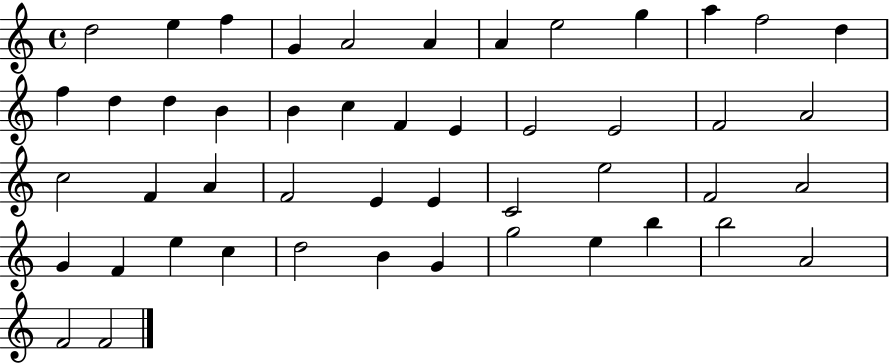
X:1
T:
M:C
L:1/8
K:C
d4 e2 f2 | G2 A4 A2 | A2 e4 g2 | a2 f4 d2 |
f2 d2 d2 B2 | B2 c2 F2 E2 | E4 E4 | F4 A4 |
c4 F2 A2 | F4 E2 E2 | C4 e4 | F4 A4 |
G2 F2 e2 c2 | d4 B2 G2 | g4 e2 b2 | b4 A4 |
F4 F4 |]